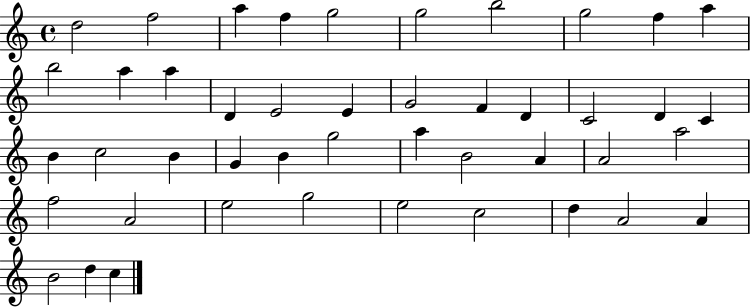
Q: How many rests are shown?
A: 0